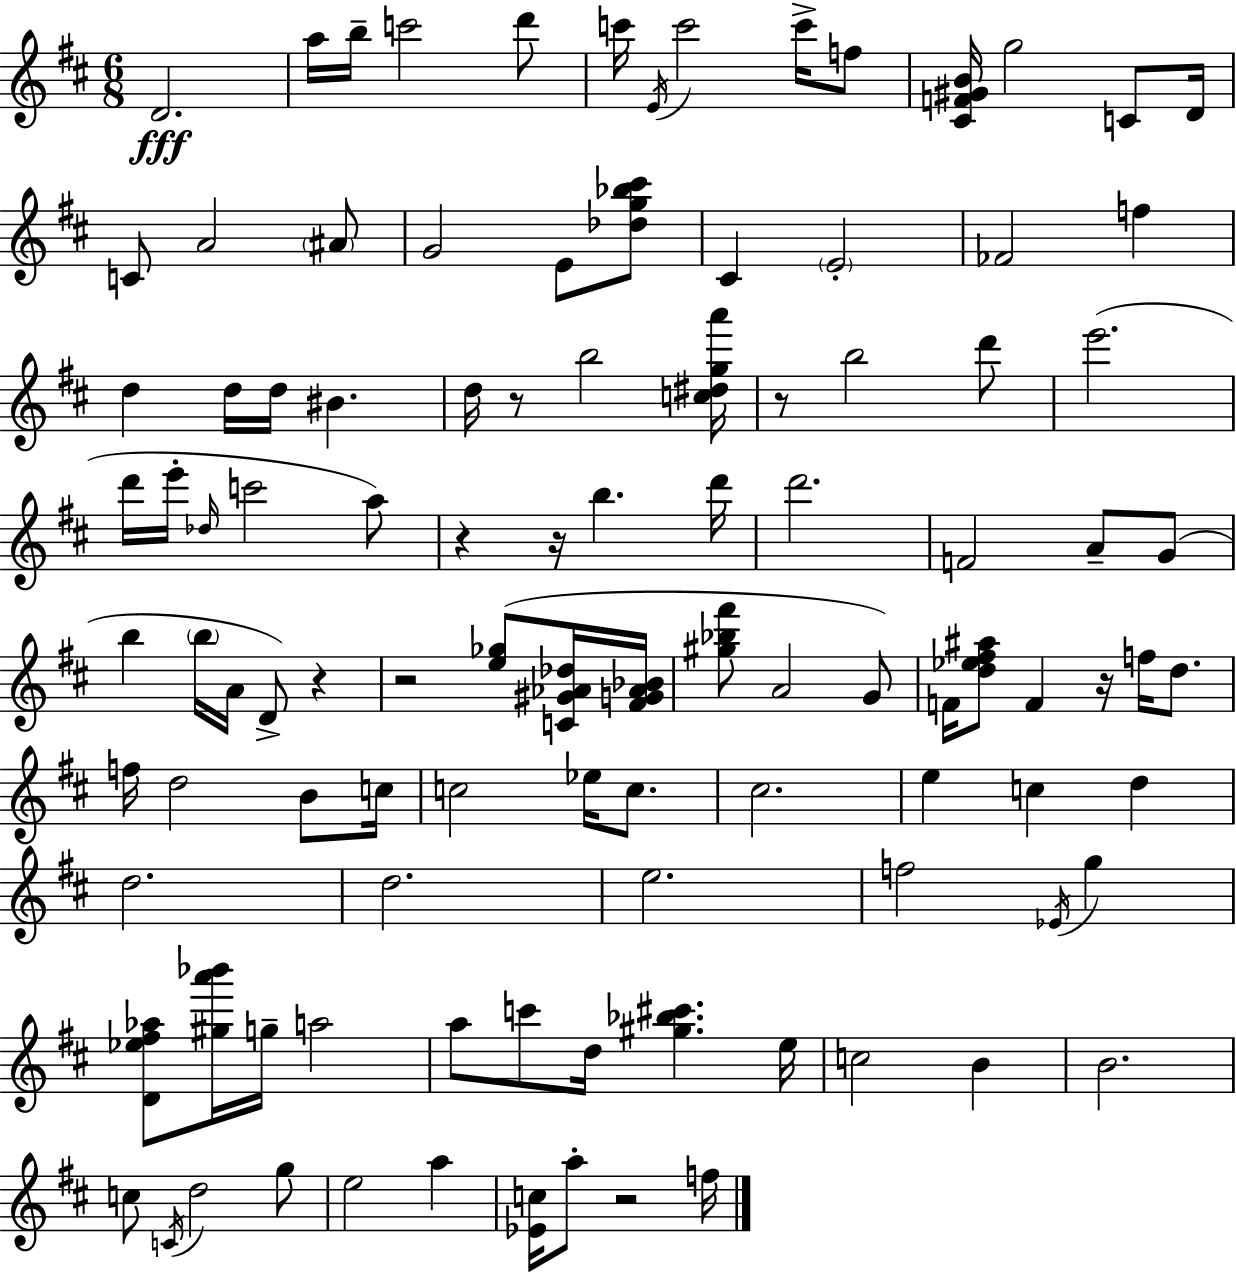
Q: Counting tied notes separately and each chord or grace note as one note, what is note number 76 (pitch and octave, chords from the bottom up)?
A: Eb4